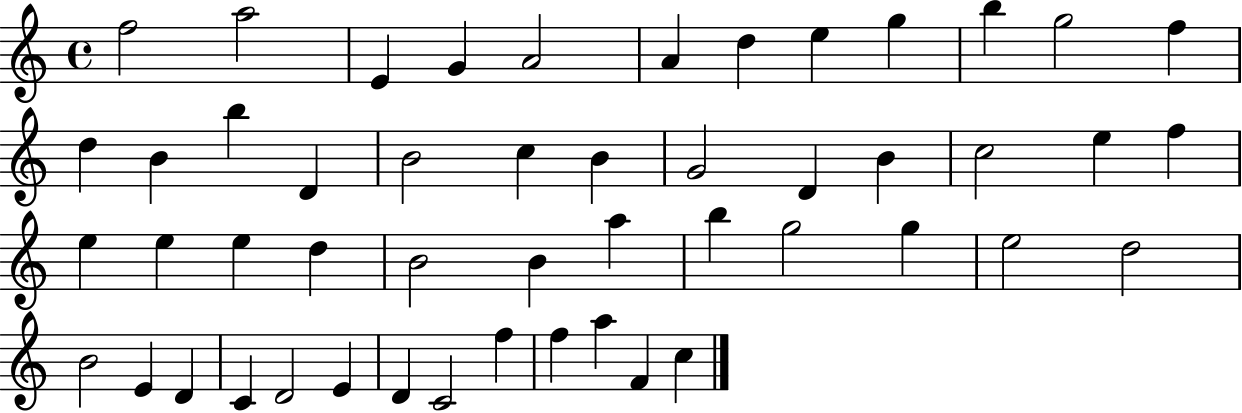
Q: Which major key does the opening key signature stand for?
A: C major